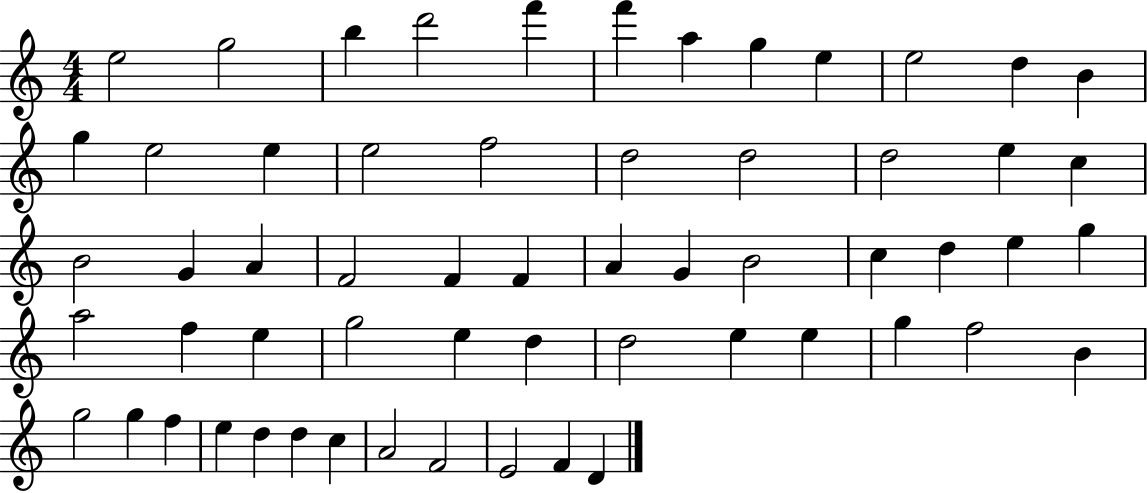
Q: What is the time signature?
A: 4/4